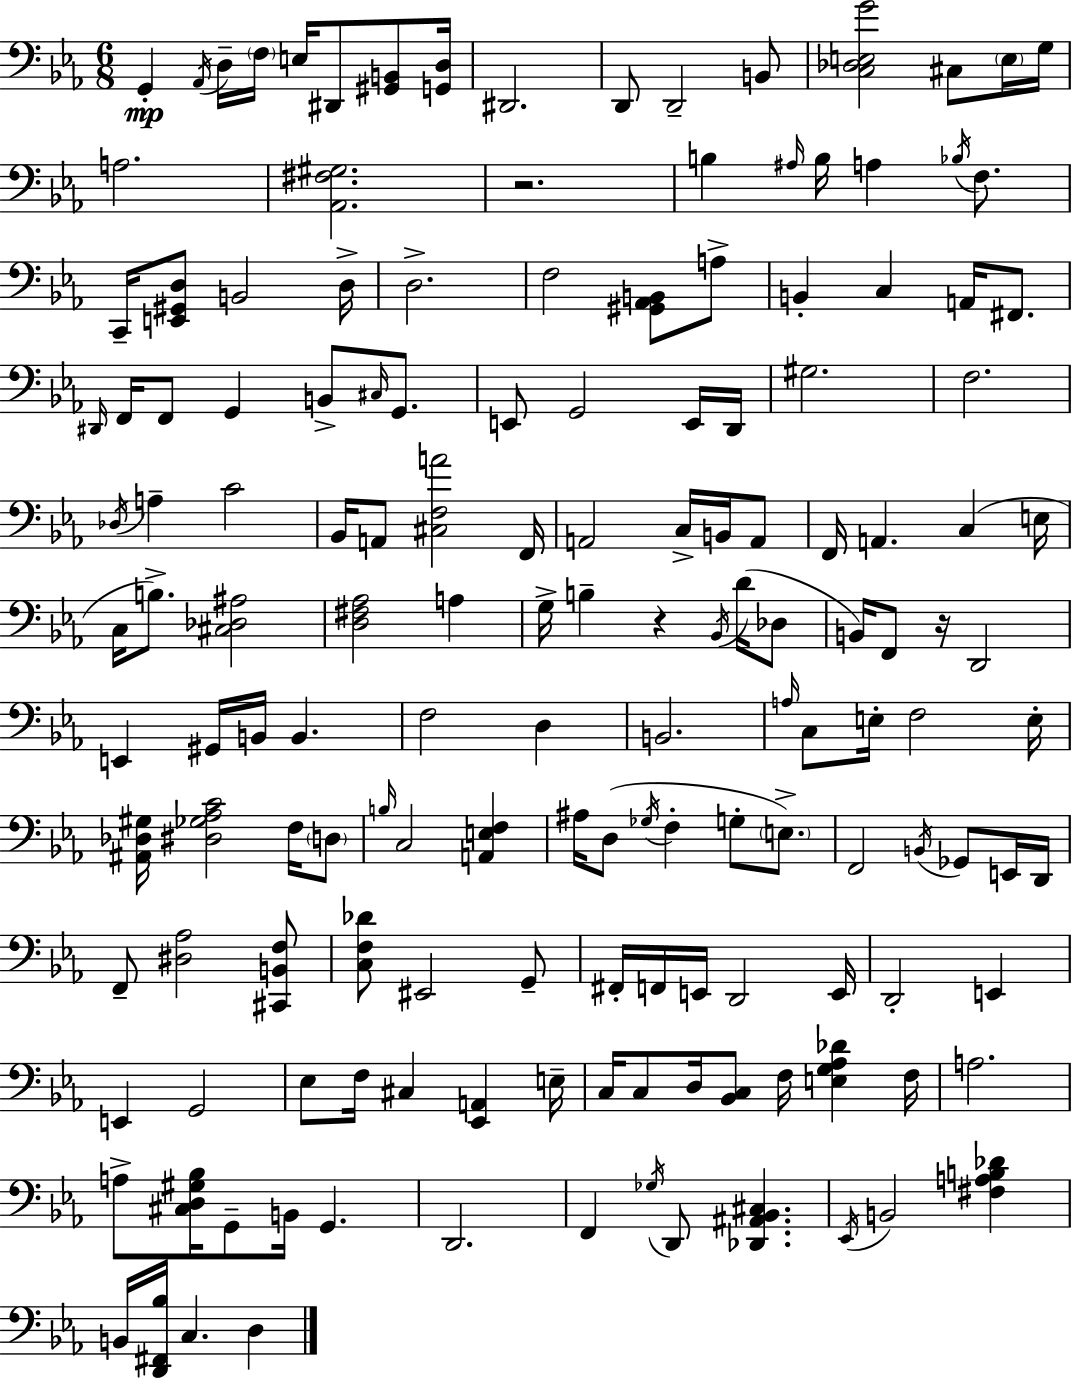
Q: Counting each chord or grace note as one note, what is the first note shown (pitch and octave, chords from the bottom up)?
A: G2